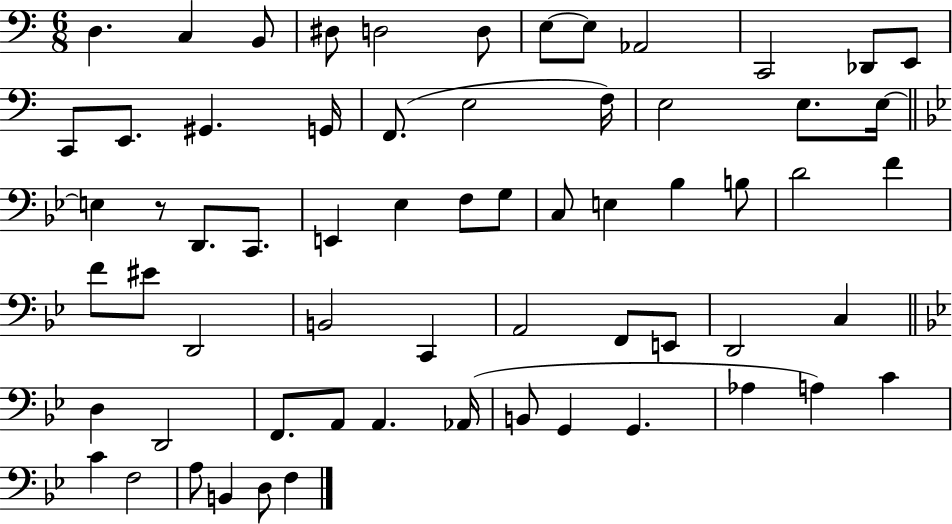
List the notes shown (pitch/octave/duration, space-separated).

D3/q. C3/q B2/e D#3/e D3/h D3/e E3/e E3/e Ab2/h C2/h Db2/e E2/e C2/e E2/e. G#2/q. G2/s F2/e. E3/h F3/s E3/h E3/e. E3/s E3/q R/e D2/e. C2/e. E2/q Eb3/q F3/e G3/e C3/e E3/q Bb3/q B3/e D4/h F4/q F4/e E#4/e D2/h B2/h C2/q A2/h F2/e E2/e D2/h C3/q D3/q D2/h F2/e. A2/e A2/q. Ab2/s B2/e G2/q G2/q. Ab3/q A3/q C4/q C4/q F3/h A3/e B2/q D3/e F3/q